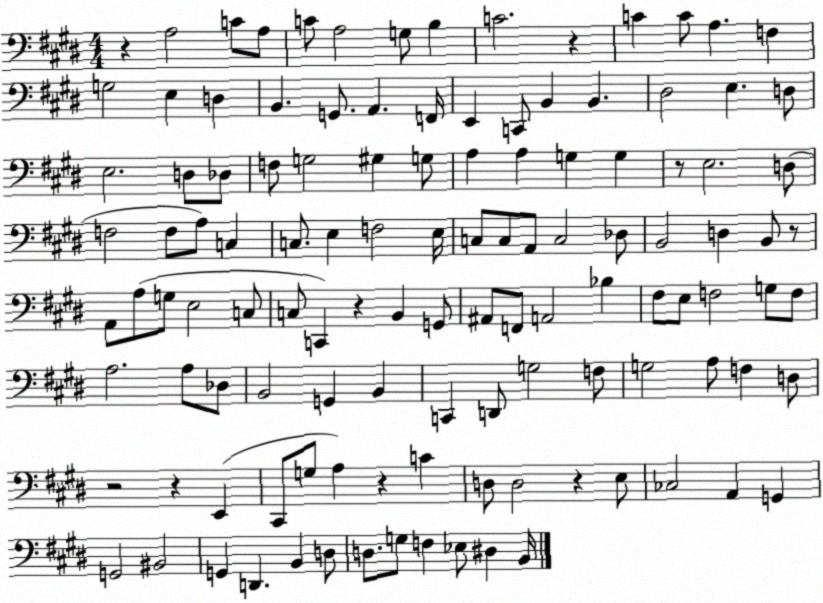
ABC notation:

X:1
T:
M:4/4
L:1/8
K:E clef=bass
z2 A,4 =C A, | =C A,4 =G, B,2 | =C6 z2 | =C2 =C A,3 =F,2 |
=G,4 E,2 =D,2 | B,,3 =G,,3/2 A,,3 =F,,/2 | E,,2 =C,, B,,2 B,,3 | D,4 E,3 =D, |
E,6 =D, _D, | =F, =G,4 ^G,2 =G, | A,2 A,2 =G,2 =G,2 | z E,6 (=D, |
=F,4 =F, A,) =C,2 | =C,3/2 E,2 =F,4 E,/2 | =C, =C, A,, =C,4 _D, | B,,4 =D,2 B,, z |
A,, (A, =G, E,4 =C, | =C, =C,,2) z2 B,,2 =G,, | ^A,, =F,, =A,,4 _B,2 | F, E, =F,4 =G, =F, |
A,6 A, _D, | B,,4 =G,,2 B,,2 | =C,,2 =D,, =G,4 =F, | =G,4 A, =F,2 =D, |
z4 z2 (E,,2 | C,, =G, A,2) z2 =C2 | =D, =D,4 z2 E, | _C,4 A,,2 =G,,2 |
=G,,4 ^B,,4 | =G,,2 =D,,3 B,,2 =D, | =D,3/2 =G, =F,2 _E, ^D,2 B,,/2 |]